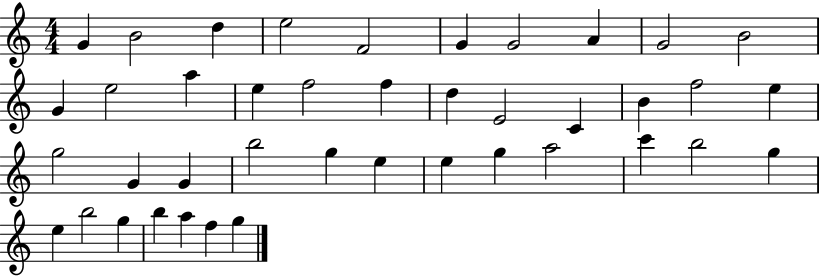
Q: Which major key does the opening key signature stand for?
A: C major